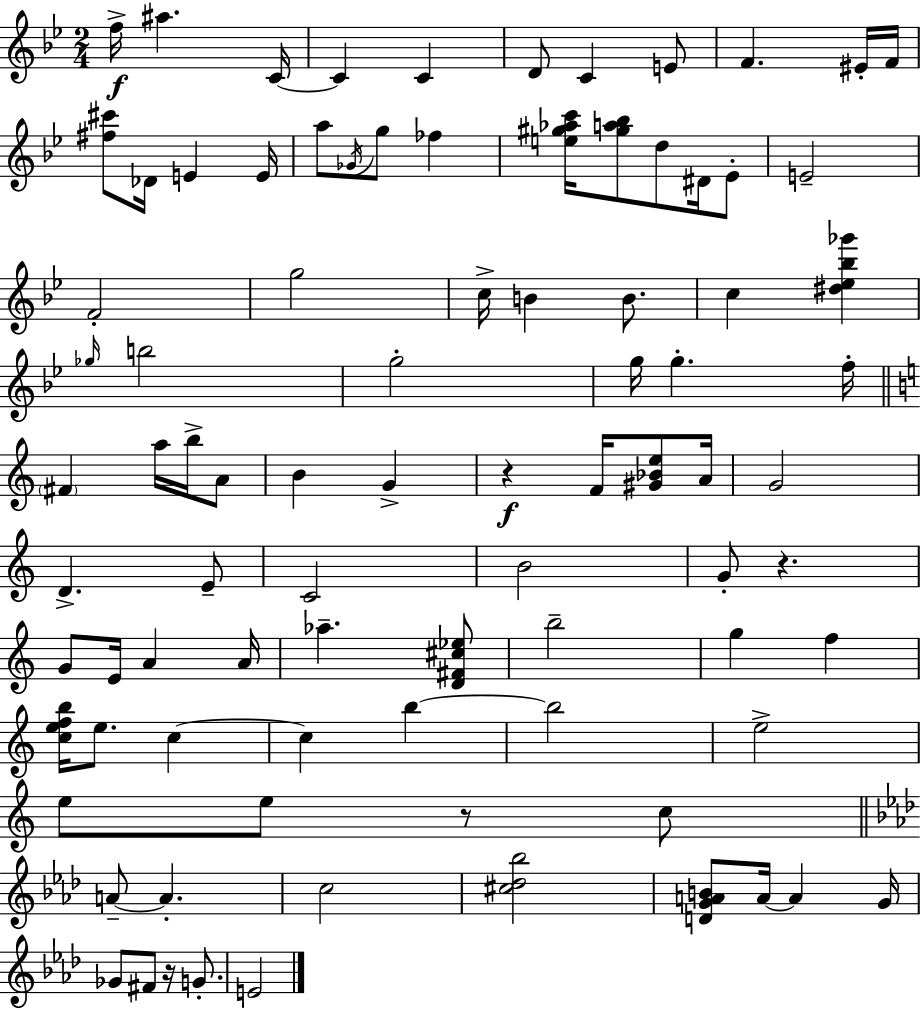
{
  \clef treble
  \numericTimeSignature
  \time 2/4
  \key bes \major
  f''16->\f ais''4. c'16~ | c'4 c'4 | d'8 c'4 e'8 | f'4. eis'16-. f'16 | \break <fis'' cis'''>8 des'16 e'4 e'16 | a''8 \acciaccatura { ges'16 } g''8 fes''4 | <e'' gis'' aes'' c'''>16 <gis'' a'' bes''>8 d''8 dis'16 ees'8-. | e'2-- | \break f'2-. | g''2 | c''16-> b'4 b'8. | c''4 <dis'' ees'' bes'' ges'''>4 | \break \grace { ges''16 } b''2 | g''2-. | g''16 g''4.-. f''16-. | \bar "||" \break \key a \minor \parenthesize fis'4 a''16 b''16-> a'8 | b'4 g'4-> | r4\f f'16 <gis' bes' e''>8 a'16 | g'2 | \break d'4.-> e'8-- | c'2 | b'2 | g'8-. r4. | \break g'8 e'16 a'4 a'16 | aes''4.-- <d' fis' cis'' ees''>8 | b''2-- | g''4 f''4 | \break <c'' e'' f'' b''>16 e''8. c''4~ | c''4 b''4~ | b''2 | e''2-> | \break e''8 e''8 r8 c''8 | \bar "||" \break \key aes \major a'8--~ a'4.-. | c''2 | <cis'' des'' bes''>2 | <d' g' a' b'>8 a'16~ a'4 g'16 | \break ges'8 fis'8 r16 g'8.-. | e'2 | \bar "|."
}